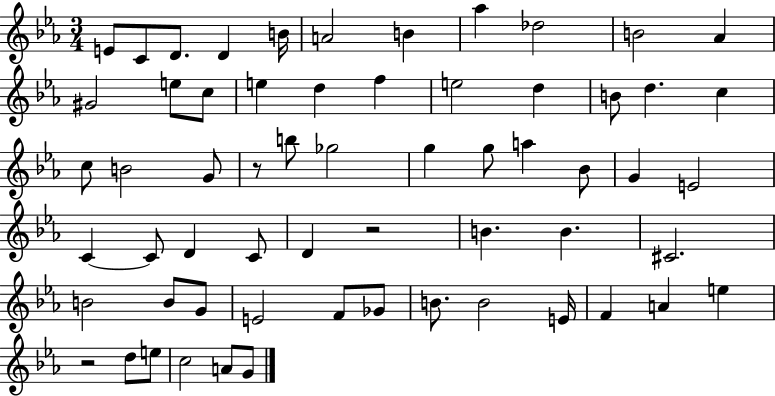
X:1
T:
M:3/4
L:1/8
K:Eb
=E C D3/2 D2 =B/2 | =A4 =B2 | a2 _d4 | =B4 A2 |
^G4 =e c | =e2 d2 f2 | =e4 d2 | =B d3 c2 |
c =B4 G | z =b _g4 | g2 g =a2 B | G2 =E4 |
C2- C D2 C | D2 z4 | =B3 =B3 | ^C6 |
=B4 =B G | =E4 F _G | =B3/2 =B4 =E/2 | F2 =A2 =e2 |
z4 d =e | c4 =A G |]